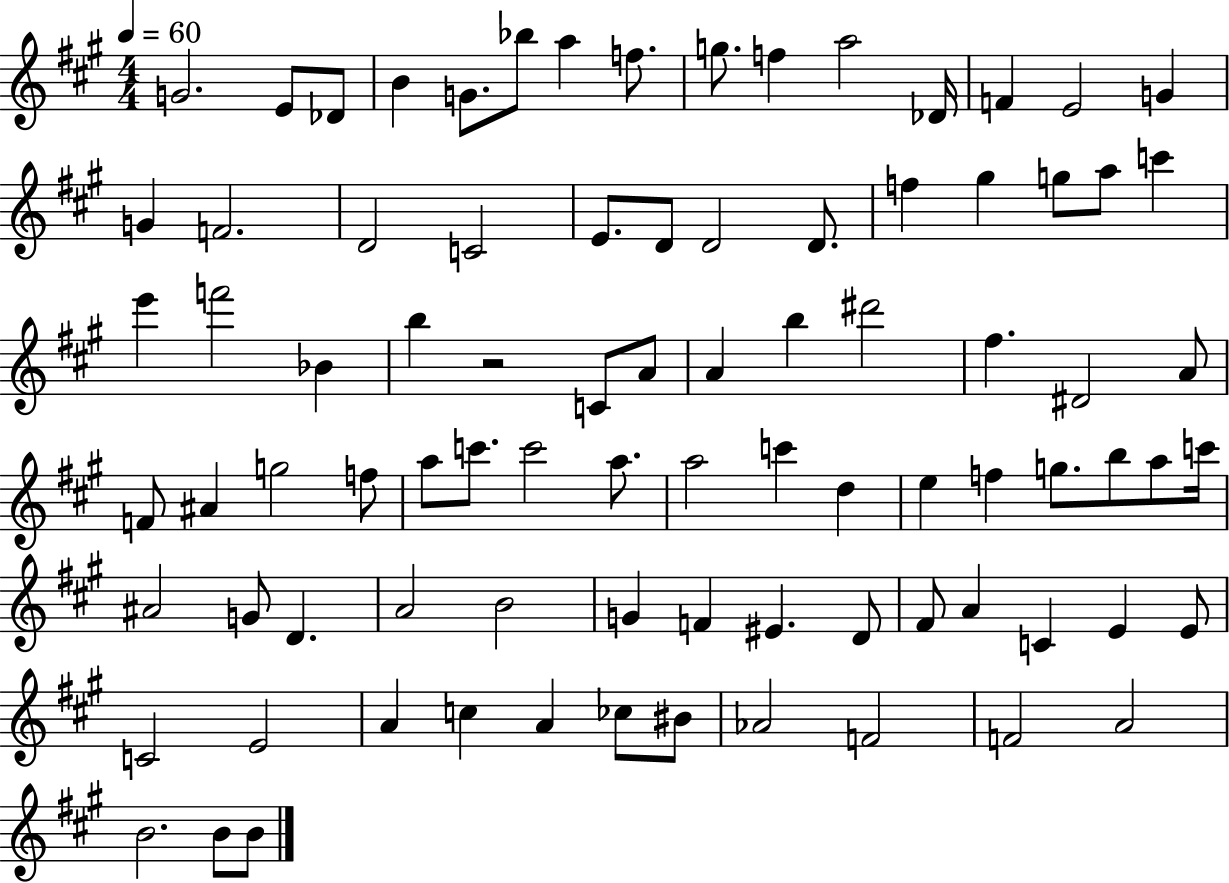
G4/h. E4/e Db4/e B4/q G4/e. Bb5/e A5/q F5/e. G5/e. F5/q A5/h Db4/s F4/q E4/h G4/q G4/q F4/h. D4/h C4/h E4/e. D4/e D4/h D4/e. F5/q G#5/q G5/e A5/e C6/q E6/q F6/h Bb4/q B5/q R/h C4/e A4/e A4/q B5/q D#6/h F#5/q. D#4/h A4/e F4/e A#4/q G5/h F5/e A5/e C6/e. C6/h A5/e. A5/h C6/q D5/q E5/q F5/q G5/e. B5/e A5/e C6/s A#4/h G4/e D4/q. A4/h B4/h G4/q F4/q E#4/q. D4/e F#4/e A4/q C4/q E4/q E4/e C4/h E4/h A4/q C5/q A4/q Cb5/e B#4/e Ab4/h F4/h F4/h A4/h B4/h. B4/e B4/e